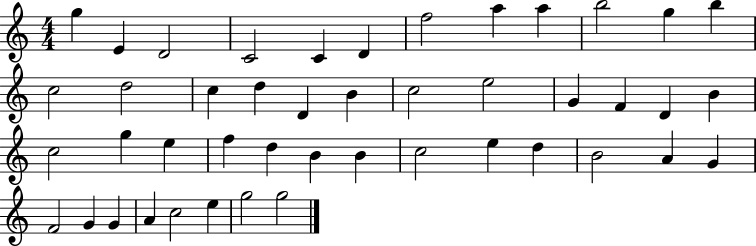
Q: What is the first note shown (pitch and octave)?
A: G5